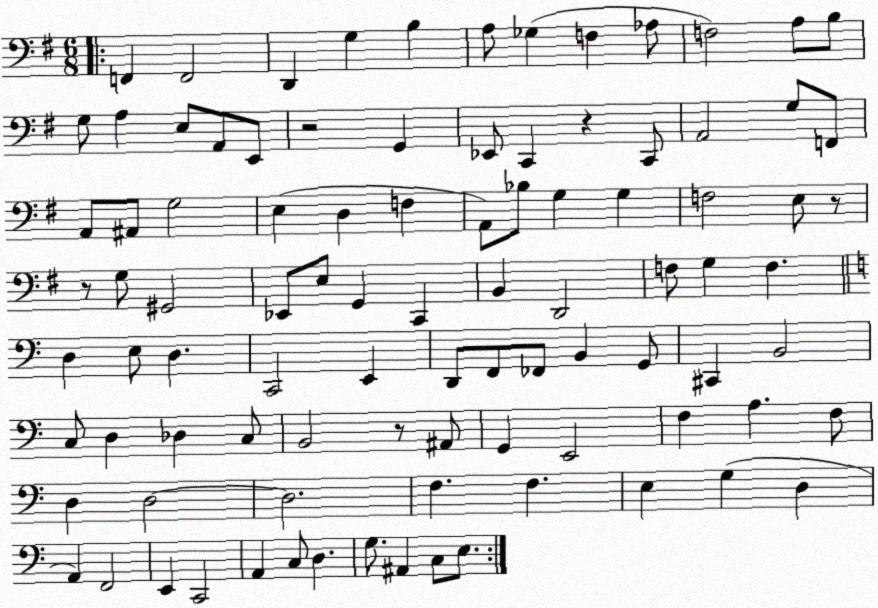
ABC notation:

X:1
T:
M:6/8
L:1/8
K:G clef=bass
|: =F,,2 =F,,4 | D,,2 G,2 B,2 | A, (_G,2 =F,2 _A, | =F,4) A, B, |
G, A,2 E, A,, E,, | z4 G,,2 | _E,, C,,2 z2 C,, | A,,4 G, =F,, |
A,, ^A,, G,4 | (E,2 D,2 =F,2 | A,,) _B, G,2 G,2 | =F,4 E, z |
z G, ^G,,4 | _E,, =E, G,,2 C,,2 | B,,2 D,,4 | =F, G,2 =F,3 ||
K:C clef=bass
D,2 E, D,3 | C,,4 E,,2 | D,, F,, _F,, B,,2 G,, | ^C,,2 B,,4 |
C, D,2 _D,2 C, | B,,4 z ^A,, | G,,2 E,,4 | F,2 A,3 F, |
D,2 D,4- | D,6 | F,3 F,3 | E,2 (G,2 D,2 |
A,,2) F,,4 | E,,2 C,,4 | A,,2 C, D,3 | G,3/2 ^A,,2 C, E,3/2 :|